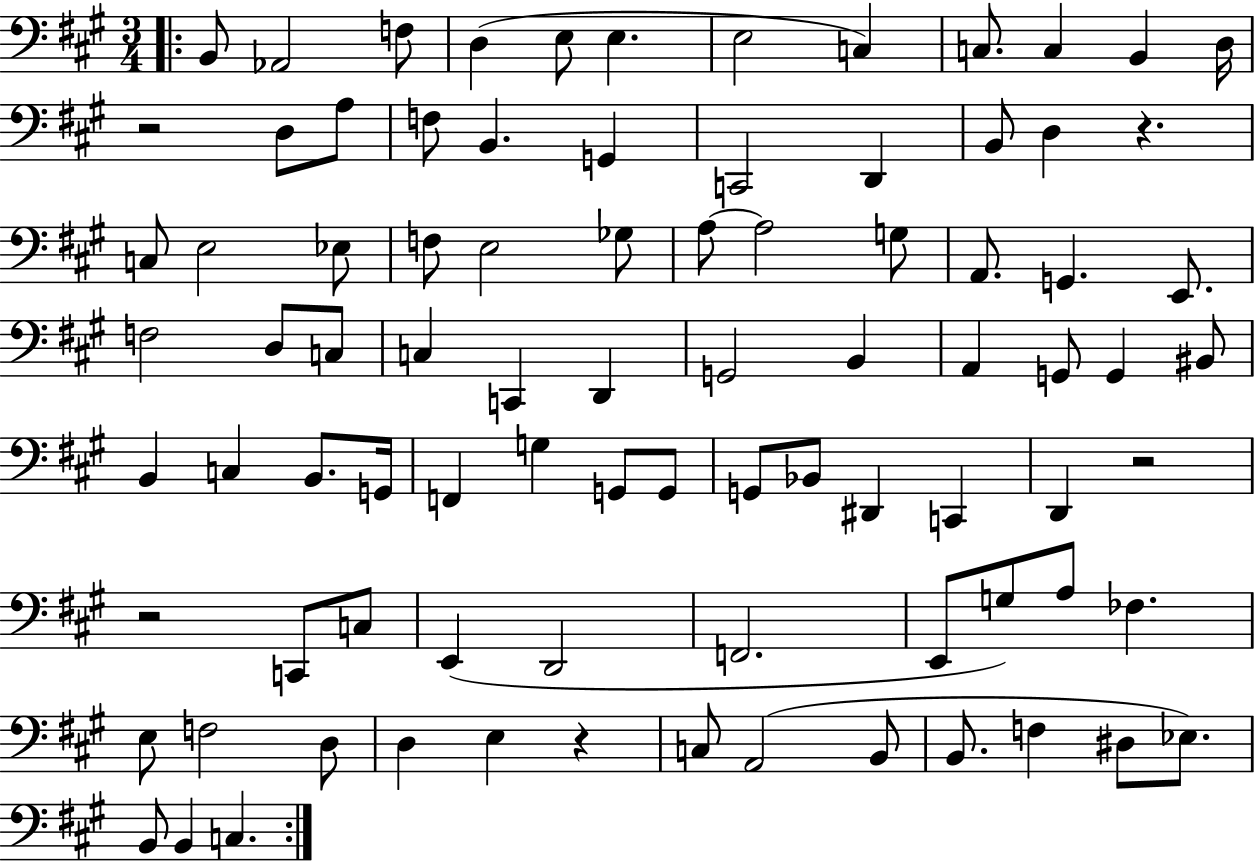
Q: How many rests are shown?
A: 5